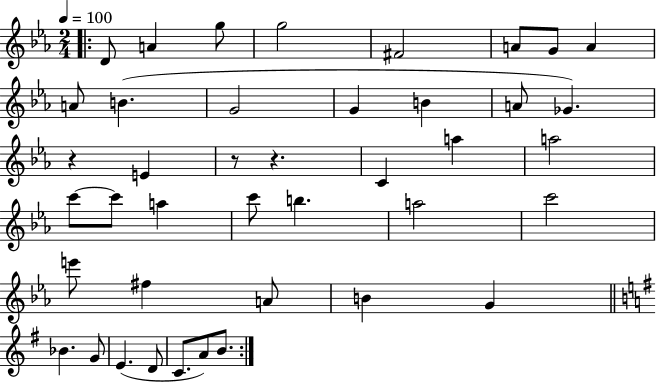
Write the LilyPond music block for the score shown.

{
  \clef treble
  \numericTimeSignature
  \time 2/4
  \key ees \major
  \tempo 4 = 100
  \repeat volta 2 { \bar ".|:" d'8 a'4 g''8 | g''2 | fis'2 | a'8 g'8 a'4 | \break a'8 b'4.( | g'2 | g'4 b'4 | a'8 ges'4.) | \break r4 e'4 | r8 r4. | c'4 a''4 | a''2 | \break c'''8~ c'''8 a''4 | c'''8 b''4. | a''2 | c'''2 | \break e'''8 fis''4 a'8 | b'4 g'4 | \bar "||" \break \key g \major bes'4. g'8 | e'4.( d'8 | c'8. a'8) b'8. | }
}